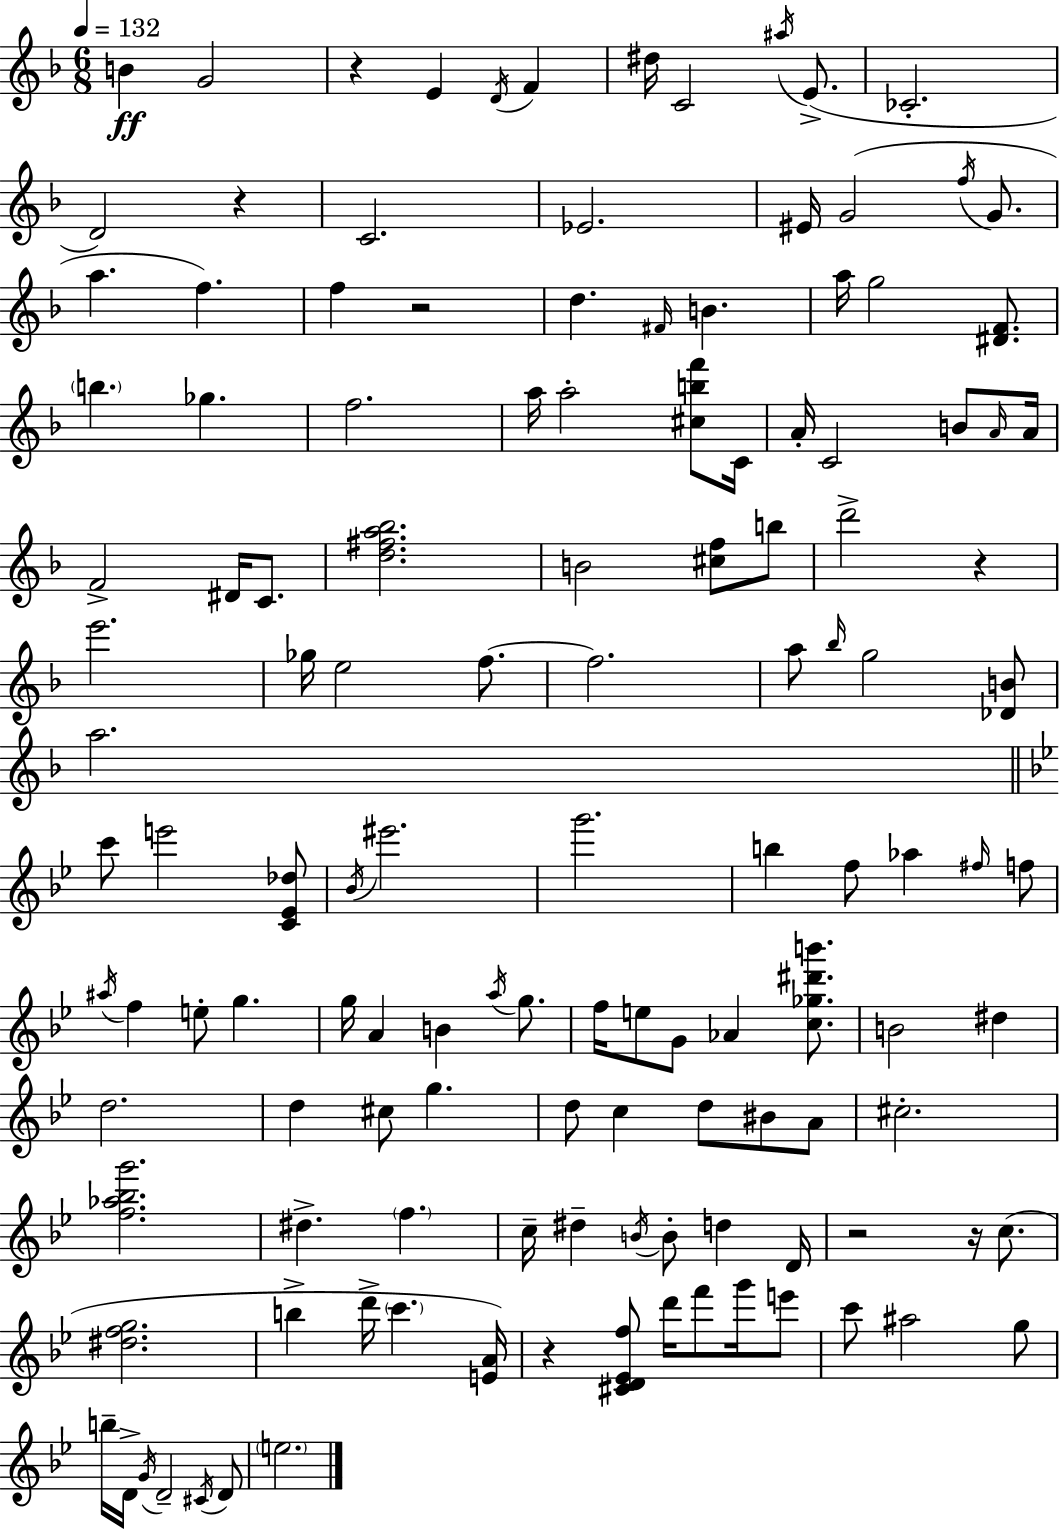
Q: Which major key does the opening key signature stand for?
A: F major